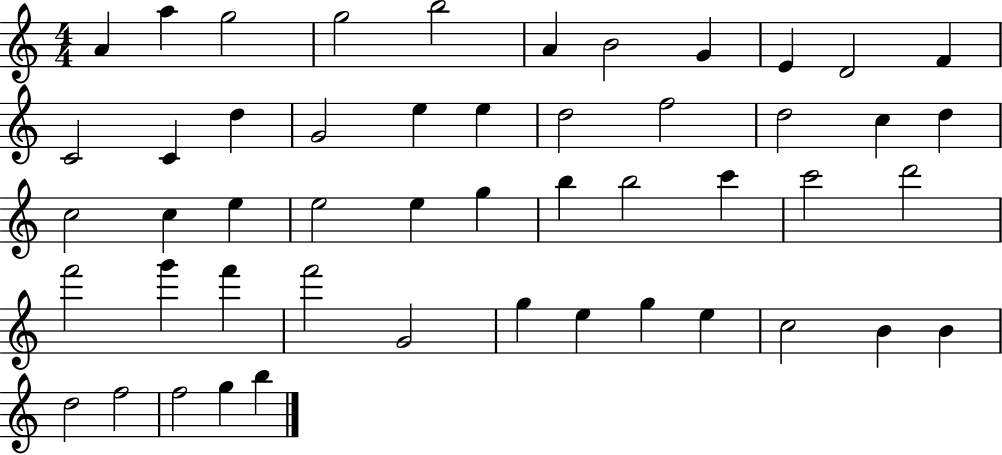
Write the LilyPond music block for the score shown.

{
  \clef treble
  \numericTimeSignature
  \time 4/4
  \key c \major
  a'4 a''4 g''2 | g''2 b''2 | a'4 b'2 g'4 | e'4 d'2 f'4 | \break c'2 c'4 d''4 | g'2 e''4 e''4 | d''2 f''2 | d''2 c''4 d''4 | \break c''2 c''4 e''4 | e''2 e''4 g''4 | b''4 b''2 c'''4 | c'''2 d'''2 | \break f'''2 g'''4 f'''4 | f'''2 g'2 | g''4 e''4 g''4 e''4 | c''2 b'4 b'4 | \break d''2 f''2 | f''2 g''4 b''4 | \bar "|."
}